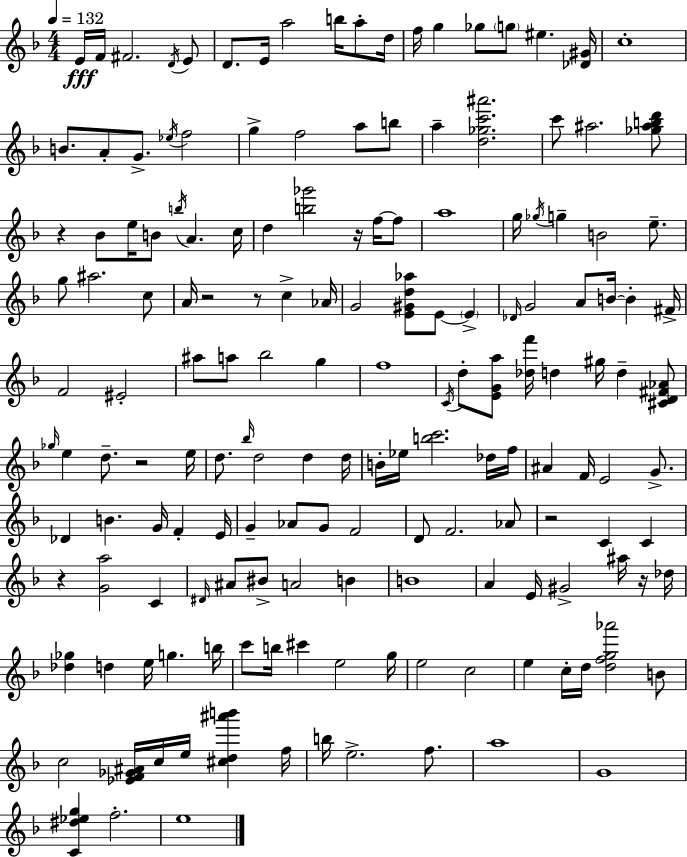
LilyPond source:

{
  \clef treble
  \numericTimeSignature
  \time 4/4
  \key d \minor
  \tempo 4 = 132
  e'16\fff f'16 fis'2. \acciaccatura { d'16 } e'8 | d'8. e'16 a''2 b''16 a''8-. d''16 | f''16 g''4 ges''8 \parenthesize g''8 eis''4. <des' gis'>16 | c''1-. | \break b'8. a'8-. g'8.-> \acciaccatura { ees''16 } f''2 | g''4-> f''2 a''8 b''8 | a''4-- <d'' ges'' c''' ais'''>2. | c'''8 ais''2. <ges'' ais'' b'' d'''>8 | \break r4 bes'8 e''16 b'8 \acciaccatura { b''16 } a'4. c''16 | d''4 <b'' ges'''>2 r16 f''16~ f''8 | a''1 | g''16 \acciaccatura { ges''16 } g''4-- b'2 e''8.-- | \break g''8 ais''2. c''8 | a'16 r2 r8 c''4-> aes'16 | g'2 <e' gis' d'' aes''>8 e'8~ \parenthesize e'4-> | \grace { des'16 } g'2 a'8 b'16~ b'4-. fis'16-> | \break f'2 eis'2-. | ais''8 a''8 bes''2 g''4 | f''1 | \acciaccatura { c'16 } d''8-. <e' g' a''>8 <des'' f'''>16 d''4 gis''16 d''4-- <cis' d' fis' aes'>8 | \break \grace { ges''16 } e''4 d''8.-- r2 e''16 | d''8. \grace { bes''16 } d''2 d''4 d''16 | b'16-. ees''16 <b'' c'''>2. des''16 f''16 | ais'4 f'16 e'2 g'8.-> | \break des'4 b'4. g'16 f'4-. e'16 | g'4-- aes'8 g'8 f'2 | d'8 f'2. aes'8 | r2 c'4 c'4 | \break r4 <g' a''>2 c'4 | \grace { dis'16 } ais'8 bis'8-> a'2 b'4 | b'1 | a'4 e'16 gis'2-> ais''16 r16 des''16 | \break <des'' ges''>4 d''4 e''16 g''4. b''16 | c'''8 b''16 cis'''4 e''2 g''16 | e''2 c''2 | e''4 c''16-. d''16 <d'' f'' g'' aes'''>2 b'8 | \break c''2 <ees' f' ges' ais'>16 c''16 e''16 <cis'' d'' ais''' b'''>4 f''16 | b''16 e''2.-> f''8. | a''1 | g'1 | \break <c' dis'' ees'' g''>4 f''2.-. | e''1 | \bar "|."
}